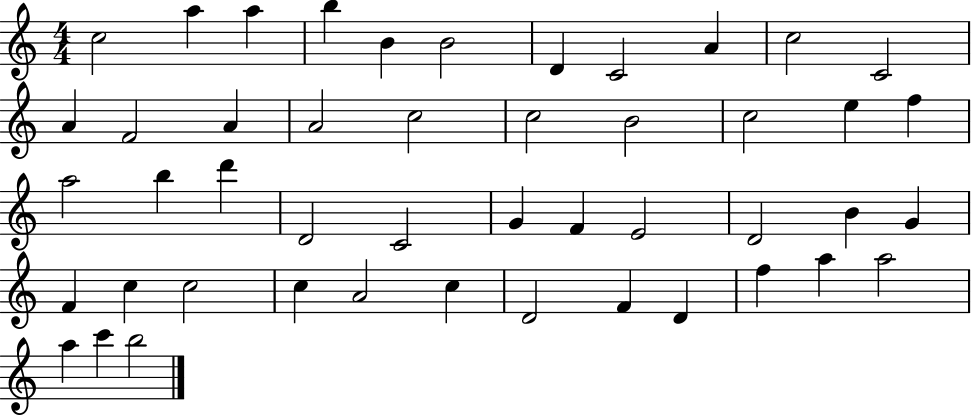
{
  \clef treble
  \numericTimeSignature
  \time 4/4
  \key c \major
  c''2 a''4 a''4 | b''4 b'4 b'2 | d'4 c'2 a'4 | c''2 c'2 | \break a'4 f'2 a'4 | a'2 c''2 | c''2 b'2 | c''2 e''4 f''4 | \break a''2 b''4 d'''4 | d'2 c'2 | g'4 f'4 e'2 | d'2 b'4 g'4 | \break f'4 c''4 c''2 | c''4 a'2 c''4 | d'2 f'4 d'4 | f''4 a''4 a''2 | \break a''4 c'''4 b''2 | \bar "|."
}